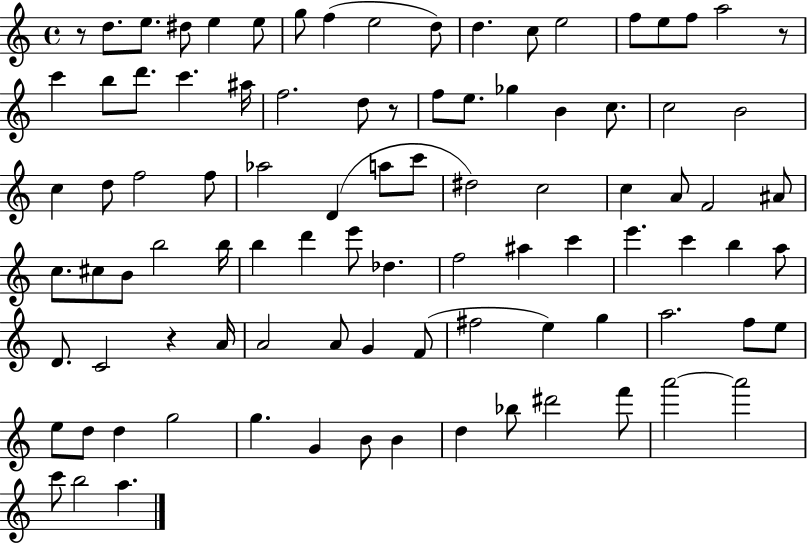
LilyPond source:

{
  \clef treble
  \time 4/4
  \defaultTimeSignature
  \key c \major
  r8 d''8. e''8. dis''8 e''4 e''8 | g''8 f''4( e''2 d''8) | d''4. c''8 e''2 | f''8 e''8 f''8 a''2 r8 | \break c'''4 b''8 d'''8. c'''4. ais''16 | f''2. d''8 r8 | f''8 e''8. ges''4 b'4 c''8. | c''2 b'2 | \break c''4 d''8 f''2 f''8 | aes''2 d'4( a''8 c'''8 | dis''2) c''2 | c''4 a'8 f'2 ais'8 | \break c''8. cis''8 b'8 b''2 b''16 | b''4 d'''4 e'''8 des''4. | f''2 ais''4 c'''4 | e'''4. c'''4 b''4 a''8 | \break d'8. c'2 r4 a'16 | a'2 a'8 g'4 f'8( | fis''2 e''4) g''4 | a''2. f''8 e''8 | \break e''8 d''8 d''4 g''2 | g''4. g'4 b'8 b'4 | d''4 bes''8 dis'''2 f'''8 | a'''2~ a'''2 | \break c'''8 b''2 a''4. | \bar "|."
}